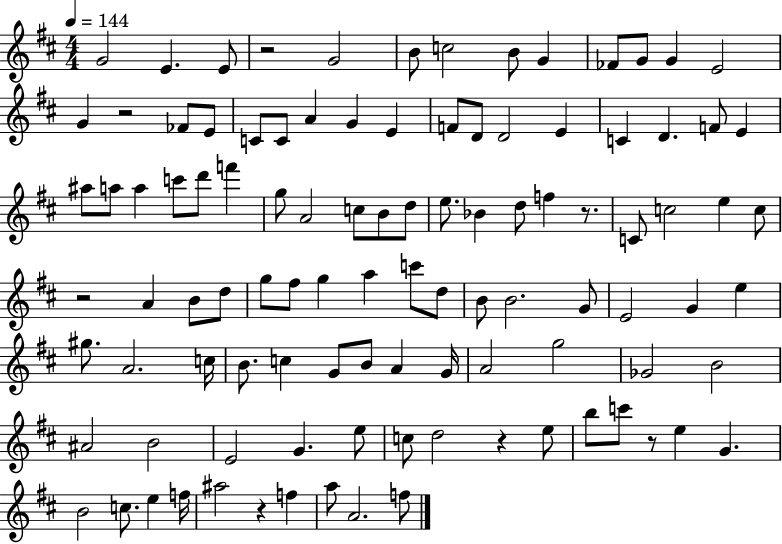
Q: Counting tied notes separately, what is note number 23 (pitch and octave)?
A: D4